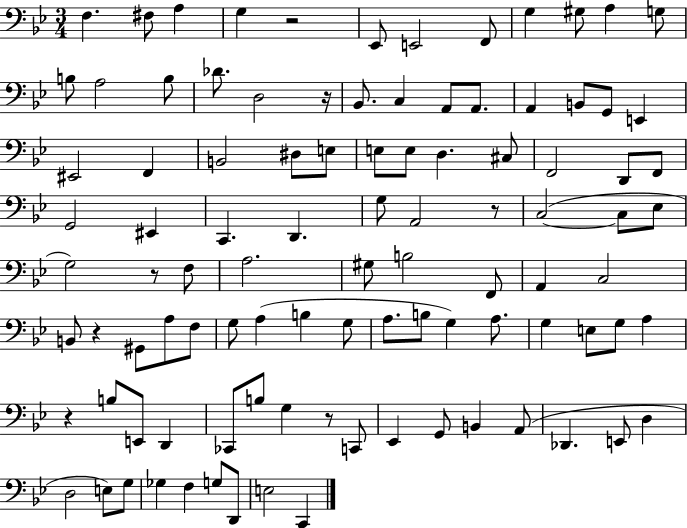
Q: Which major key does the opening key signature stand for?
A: Bb major